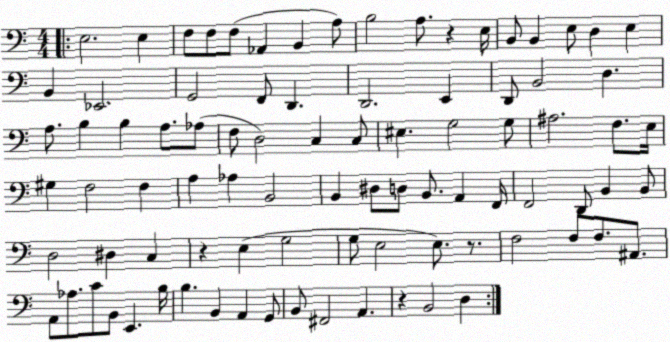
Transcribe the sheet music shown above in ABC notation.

X:1
T:
M:4/4
L:1/8
K:C clef=bass
|: E,6 E,2 | F, F, (F, _A,,2 B,,2 =A,) | B,4 A,3/2 z2 E,/2 | B,, B,,2 E, D,2 E,2 |
B,,2 _E,,6 | G,,4 F,, D,,3 | D,,6 E,,2 | D,, B,,4 D,3 |
A,3/2 B,2 B,2 A,3/2 (_A, | F, D,4) C,2 C, | ^E,3 G,4 G, | ^A,6 F,3/2 E,/2 |
^G,2 F,4 F,2 | A,2 _A,2 B,,4 | B,,2 ^D, =D, B,,3/2 A,,2 F,,/2 | F,,4 D,, B,,2 B,, |
D,4 ^D,2 C,2 | z2 (E,2 G,4 | G, E,4 E,3/2) z3/2 | F,4 F, F,3/2 ^A,,3/2 |
A,, _A,3/2 C B,, E,,3 B,/2 | B,3 B,,2 A,,2 G,, | B,, ^F,,4 A,,3 | z2 B,,4 D,2 :|